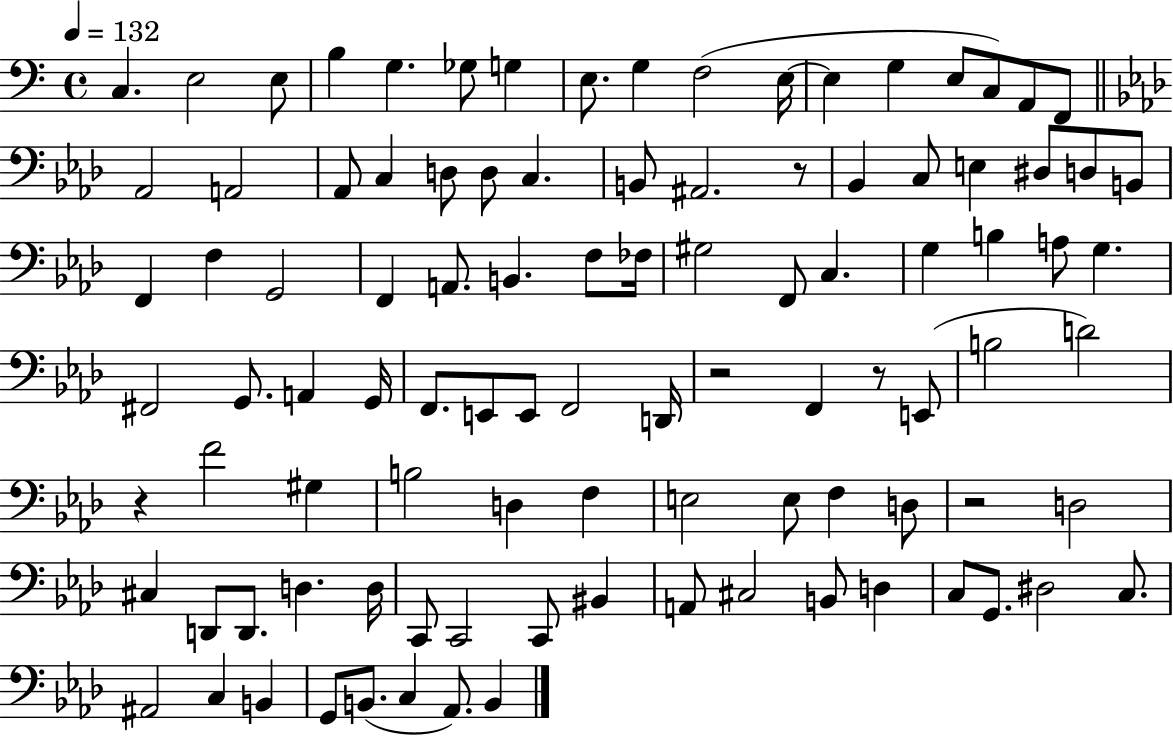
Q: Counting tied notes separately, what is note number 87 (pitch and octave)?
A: C3